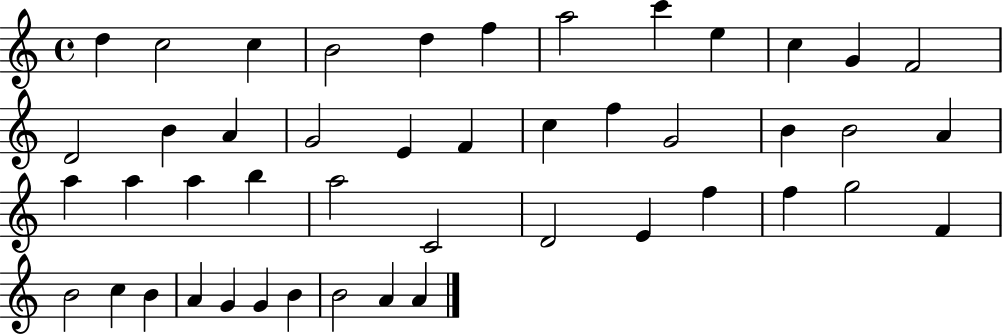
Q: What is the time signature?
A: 4/4